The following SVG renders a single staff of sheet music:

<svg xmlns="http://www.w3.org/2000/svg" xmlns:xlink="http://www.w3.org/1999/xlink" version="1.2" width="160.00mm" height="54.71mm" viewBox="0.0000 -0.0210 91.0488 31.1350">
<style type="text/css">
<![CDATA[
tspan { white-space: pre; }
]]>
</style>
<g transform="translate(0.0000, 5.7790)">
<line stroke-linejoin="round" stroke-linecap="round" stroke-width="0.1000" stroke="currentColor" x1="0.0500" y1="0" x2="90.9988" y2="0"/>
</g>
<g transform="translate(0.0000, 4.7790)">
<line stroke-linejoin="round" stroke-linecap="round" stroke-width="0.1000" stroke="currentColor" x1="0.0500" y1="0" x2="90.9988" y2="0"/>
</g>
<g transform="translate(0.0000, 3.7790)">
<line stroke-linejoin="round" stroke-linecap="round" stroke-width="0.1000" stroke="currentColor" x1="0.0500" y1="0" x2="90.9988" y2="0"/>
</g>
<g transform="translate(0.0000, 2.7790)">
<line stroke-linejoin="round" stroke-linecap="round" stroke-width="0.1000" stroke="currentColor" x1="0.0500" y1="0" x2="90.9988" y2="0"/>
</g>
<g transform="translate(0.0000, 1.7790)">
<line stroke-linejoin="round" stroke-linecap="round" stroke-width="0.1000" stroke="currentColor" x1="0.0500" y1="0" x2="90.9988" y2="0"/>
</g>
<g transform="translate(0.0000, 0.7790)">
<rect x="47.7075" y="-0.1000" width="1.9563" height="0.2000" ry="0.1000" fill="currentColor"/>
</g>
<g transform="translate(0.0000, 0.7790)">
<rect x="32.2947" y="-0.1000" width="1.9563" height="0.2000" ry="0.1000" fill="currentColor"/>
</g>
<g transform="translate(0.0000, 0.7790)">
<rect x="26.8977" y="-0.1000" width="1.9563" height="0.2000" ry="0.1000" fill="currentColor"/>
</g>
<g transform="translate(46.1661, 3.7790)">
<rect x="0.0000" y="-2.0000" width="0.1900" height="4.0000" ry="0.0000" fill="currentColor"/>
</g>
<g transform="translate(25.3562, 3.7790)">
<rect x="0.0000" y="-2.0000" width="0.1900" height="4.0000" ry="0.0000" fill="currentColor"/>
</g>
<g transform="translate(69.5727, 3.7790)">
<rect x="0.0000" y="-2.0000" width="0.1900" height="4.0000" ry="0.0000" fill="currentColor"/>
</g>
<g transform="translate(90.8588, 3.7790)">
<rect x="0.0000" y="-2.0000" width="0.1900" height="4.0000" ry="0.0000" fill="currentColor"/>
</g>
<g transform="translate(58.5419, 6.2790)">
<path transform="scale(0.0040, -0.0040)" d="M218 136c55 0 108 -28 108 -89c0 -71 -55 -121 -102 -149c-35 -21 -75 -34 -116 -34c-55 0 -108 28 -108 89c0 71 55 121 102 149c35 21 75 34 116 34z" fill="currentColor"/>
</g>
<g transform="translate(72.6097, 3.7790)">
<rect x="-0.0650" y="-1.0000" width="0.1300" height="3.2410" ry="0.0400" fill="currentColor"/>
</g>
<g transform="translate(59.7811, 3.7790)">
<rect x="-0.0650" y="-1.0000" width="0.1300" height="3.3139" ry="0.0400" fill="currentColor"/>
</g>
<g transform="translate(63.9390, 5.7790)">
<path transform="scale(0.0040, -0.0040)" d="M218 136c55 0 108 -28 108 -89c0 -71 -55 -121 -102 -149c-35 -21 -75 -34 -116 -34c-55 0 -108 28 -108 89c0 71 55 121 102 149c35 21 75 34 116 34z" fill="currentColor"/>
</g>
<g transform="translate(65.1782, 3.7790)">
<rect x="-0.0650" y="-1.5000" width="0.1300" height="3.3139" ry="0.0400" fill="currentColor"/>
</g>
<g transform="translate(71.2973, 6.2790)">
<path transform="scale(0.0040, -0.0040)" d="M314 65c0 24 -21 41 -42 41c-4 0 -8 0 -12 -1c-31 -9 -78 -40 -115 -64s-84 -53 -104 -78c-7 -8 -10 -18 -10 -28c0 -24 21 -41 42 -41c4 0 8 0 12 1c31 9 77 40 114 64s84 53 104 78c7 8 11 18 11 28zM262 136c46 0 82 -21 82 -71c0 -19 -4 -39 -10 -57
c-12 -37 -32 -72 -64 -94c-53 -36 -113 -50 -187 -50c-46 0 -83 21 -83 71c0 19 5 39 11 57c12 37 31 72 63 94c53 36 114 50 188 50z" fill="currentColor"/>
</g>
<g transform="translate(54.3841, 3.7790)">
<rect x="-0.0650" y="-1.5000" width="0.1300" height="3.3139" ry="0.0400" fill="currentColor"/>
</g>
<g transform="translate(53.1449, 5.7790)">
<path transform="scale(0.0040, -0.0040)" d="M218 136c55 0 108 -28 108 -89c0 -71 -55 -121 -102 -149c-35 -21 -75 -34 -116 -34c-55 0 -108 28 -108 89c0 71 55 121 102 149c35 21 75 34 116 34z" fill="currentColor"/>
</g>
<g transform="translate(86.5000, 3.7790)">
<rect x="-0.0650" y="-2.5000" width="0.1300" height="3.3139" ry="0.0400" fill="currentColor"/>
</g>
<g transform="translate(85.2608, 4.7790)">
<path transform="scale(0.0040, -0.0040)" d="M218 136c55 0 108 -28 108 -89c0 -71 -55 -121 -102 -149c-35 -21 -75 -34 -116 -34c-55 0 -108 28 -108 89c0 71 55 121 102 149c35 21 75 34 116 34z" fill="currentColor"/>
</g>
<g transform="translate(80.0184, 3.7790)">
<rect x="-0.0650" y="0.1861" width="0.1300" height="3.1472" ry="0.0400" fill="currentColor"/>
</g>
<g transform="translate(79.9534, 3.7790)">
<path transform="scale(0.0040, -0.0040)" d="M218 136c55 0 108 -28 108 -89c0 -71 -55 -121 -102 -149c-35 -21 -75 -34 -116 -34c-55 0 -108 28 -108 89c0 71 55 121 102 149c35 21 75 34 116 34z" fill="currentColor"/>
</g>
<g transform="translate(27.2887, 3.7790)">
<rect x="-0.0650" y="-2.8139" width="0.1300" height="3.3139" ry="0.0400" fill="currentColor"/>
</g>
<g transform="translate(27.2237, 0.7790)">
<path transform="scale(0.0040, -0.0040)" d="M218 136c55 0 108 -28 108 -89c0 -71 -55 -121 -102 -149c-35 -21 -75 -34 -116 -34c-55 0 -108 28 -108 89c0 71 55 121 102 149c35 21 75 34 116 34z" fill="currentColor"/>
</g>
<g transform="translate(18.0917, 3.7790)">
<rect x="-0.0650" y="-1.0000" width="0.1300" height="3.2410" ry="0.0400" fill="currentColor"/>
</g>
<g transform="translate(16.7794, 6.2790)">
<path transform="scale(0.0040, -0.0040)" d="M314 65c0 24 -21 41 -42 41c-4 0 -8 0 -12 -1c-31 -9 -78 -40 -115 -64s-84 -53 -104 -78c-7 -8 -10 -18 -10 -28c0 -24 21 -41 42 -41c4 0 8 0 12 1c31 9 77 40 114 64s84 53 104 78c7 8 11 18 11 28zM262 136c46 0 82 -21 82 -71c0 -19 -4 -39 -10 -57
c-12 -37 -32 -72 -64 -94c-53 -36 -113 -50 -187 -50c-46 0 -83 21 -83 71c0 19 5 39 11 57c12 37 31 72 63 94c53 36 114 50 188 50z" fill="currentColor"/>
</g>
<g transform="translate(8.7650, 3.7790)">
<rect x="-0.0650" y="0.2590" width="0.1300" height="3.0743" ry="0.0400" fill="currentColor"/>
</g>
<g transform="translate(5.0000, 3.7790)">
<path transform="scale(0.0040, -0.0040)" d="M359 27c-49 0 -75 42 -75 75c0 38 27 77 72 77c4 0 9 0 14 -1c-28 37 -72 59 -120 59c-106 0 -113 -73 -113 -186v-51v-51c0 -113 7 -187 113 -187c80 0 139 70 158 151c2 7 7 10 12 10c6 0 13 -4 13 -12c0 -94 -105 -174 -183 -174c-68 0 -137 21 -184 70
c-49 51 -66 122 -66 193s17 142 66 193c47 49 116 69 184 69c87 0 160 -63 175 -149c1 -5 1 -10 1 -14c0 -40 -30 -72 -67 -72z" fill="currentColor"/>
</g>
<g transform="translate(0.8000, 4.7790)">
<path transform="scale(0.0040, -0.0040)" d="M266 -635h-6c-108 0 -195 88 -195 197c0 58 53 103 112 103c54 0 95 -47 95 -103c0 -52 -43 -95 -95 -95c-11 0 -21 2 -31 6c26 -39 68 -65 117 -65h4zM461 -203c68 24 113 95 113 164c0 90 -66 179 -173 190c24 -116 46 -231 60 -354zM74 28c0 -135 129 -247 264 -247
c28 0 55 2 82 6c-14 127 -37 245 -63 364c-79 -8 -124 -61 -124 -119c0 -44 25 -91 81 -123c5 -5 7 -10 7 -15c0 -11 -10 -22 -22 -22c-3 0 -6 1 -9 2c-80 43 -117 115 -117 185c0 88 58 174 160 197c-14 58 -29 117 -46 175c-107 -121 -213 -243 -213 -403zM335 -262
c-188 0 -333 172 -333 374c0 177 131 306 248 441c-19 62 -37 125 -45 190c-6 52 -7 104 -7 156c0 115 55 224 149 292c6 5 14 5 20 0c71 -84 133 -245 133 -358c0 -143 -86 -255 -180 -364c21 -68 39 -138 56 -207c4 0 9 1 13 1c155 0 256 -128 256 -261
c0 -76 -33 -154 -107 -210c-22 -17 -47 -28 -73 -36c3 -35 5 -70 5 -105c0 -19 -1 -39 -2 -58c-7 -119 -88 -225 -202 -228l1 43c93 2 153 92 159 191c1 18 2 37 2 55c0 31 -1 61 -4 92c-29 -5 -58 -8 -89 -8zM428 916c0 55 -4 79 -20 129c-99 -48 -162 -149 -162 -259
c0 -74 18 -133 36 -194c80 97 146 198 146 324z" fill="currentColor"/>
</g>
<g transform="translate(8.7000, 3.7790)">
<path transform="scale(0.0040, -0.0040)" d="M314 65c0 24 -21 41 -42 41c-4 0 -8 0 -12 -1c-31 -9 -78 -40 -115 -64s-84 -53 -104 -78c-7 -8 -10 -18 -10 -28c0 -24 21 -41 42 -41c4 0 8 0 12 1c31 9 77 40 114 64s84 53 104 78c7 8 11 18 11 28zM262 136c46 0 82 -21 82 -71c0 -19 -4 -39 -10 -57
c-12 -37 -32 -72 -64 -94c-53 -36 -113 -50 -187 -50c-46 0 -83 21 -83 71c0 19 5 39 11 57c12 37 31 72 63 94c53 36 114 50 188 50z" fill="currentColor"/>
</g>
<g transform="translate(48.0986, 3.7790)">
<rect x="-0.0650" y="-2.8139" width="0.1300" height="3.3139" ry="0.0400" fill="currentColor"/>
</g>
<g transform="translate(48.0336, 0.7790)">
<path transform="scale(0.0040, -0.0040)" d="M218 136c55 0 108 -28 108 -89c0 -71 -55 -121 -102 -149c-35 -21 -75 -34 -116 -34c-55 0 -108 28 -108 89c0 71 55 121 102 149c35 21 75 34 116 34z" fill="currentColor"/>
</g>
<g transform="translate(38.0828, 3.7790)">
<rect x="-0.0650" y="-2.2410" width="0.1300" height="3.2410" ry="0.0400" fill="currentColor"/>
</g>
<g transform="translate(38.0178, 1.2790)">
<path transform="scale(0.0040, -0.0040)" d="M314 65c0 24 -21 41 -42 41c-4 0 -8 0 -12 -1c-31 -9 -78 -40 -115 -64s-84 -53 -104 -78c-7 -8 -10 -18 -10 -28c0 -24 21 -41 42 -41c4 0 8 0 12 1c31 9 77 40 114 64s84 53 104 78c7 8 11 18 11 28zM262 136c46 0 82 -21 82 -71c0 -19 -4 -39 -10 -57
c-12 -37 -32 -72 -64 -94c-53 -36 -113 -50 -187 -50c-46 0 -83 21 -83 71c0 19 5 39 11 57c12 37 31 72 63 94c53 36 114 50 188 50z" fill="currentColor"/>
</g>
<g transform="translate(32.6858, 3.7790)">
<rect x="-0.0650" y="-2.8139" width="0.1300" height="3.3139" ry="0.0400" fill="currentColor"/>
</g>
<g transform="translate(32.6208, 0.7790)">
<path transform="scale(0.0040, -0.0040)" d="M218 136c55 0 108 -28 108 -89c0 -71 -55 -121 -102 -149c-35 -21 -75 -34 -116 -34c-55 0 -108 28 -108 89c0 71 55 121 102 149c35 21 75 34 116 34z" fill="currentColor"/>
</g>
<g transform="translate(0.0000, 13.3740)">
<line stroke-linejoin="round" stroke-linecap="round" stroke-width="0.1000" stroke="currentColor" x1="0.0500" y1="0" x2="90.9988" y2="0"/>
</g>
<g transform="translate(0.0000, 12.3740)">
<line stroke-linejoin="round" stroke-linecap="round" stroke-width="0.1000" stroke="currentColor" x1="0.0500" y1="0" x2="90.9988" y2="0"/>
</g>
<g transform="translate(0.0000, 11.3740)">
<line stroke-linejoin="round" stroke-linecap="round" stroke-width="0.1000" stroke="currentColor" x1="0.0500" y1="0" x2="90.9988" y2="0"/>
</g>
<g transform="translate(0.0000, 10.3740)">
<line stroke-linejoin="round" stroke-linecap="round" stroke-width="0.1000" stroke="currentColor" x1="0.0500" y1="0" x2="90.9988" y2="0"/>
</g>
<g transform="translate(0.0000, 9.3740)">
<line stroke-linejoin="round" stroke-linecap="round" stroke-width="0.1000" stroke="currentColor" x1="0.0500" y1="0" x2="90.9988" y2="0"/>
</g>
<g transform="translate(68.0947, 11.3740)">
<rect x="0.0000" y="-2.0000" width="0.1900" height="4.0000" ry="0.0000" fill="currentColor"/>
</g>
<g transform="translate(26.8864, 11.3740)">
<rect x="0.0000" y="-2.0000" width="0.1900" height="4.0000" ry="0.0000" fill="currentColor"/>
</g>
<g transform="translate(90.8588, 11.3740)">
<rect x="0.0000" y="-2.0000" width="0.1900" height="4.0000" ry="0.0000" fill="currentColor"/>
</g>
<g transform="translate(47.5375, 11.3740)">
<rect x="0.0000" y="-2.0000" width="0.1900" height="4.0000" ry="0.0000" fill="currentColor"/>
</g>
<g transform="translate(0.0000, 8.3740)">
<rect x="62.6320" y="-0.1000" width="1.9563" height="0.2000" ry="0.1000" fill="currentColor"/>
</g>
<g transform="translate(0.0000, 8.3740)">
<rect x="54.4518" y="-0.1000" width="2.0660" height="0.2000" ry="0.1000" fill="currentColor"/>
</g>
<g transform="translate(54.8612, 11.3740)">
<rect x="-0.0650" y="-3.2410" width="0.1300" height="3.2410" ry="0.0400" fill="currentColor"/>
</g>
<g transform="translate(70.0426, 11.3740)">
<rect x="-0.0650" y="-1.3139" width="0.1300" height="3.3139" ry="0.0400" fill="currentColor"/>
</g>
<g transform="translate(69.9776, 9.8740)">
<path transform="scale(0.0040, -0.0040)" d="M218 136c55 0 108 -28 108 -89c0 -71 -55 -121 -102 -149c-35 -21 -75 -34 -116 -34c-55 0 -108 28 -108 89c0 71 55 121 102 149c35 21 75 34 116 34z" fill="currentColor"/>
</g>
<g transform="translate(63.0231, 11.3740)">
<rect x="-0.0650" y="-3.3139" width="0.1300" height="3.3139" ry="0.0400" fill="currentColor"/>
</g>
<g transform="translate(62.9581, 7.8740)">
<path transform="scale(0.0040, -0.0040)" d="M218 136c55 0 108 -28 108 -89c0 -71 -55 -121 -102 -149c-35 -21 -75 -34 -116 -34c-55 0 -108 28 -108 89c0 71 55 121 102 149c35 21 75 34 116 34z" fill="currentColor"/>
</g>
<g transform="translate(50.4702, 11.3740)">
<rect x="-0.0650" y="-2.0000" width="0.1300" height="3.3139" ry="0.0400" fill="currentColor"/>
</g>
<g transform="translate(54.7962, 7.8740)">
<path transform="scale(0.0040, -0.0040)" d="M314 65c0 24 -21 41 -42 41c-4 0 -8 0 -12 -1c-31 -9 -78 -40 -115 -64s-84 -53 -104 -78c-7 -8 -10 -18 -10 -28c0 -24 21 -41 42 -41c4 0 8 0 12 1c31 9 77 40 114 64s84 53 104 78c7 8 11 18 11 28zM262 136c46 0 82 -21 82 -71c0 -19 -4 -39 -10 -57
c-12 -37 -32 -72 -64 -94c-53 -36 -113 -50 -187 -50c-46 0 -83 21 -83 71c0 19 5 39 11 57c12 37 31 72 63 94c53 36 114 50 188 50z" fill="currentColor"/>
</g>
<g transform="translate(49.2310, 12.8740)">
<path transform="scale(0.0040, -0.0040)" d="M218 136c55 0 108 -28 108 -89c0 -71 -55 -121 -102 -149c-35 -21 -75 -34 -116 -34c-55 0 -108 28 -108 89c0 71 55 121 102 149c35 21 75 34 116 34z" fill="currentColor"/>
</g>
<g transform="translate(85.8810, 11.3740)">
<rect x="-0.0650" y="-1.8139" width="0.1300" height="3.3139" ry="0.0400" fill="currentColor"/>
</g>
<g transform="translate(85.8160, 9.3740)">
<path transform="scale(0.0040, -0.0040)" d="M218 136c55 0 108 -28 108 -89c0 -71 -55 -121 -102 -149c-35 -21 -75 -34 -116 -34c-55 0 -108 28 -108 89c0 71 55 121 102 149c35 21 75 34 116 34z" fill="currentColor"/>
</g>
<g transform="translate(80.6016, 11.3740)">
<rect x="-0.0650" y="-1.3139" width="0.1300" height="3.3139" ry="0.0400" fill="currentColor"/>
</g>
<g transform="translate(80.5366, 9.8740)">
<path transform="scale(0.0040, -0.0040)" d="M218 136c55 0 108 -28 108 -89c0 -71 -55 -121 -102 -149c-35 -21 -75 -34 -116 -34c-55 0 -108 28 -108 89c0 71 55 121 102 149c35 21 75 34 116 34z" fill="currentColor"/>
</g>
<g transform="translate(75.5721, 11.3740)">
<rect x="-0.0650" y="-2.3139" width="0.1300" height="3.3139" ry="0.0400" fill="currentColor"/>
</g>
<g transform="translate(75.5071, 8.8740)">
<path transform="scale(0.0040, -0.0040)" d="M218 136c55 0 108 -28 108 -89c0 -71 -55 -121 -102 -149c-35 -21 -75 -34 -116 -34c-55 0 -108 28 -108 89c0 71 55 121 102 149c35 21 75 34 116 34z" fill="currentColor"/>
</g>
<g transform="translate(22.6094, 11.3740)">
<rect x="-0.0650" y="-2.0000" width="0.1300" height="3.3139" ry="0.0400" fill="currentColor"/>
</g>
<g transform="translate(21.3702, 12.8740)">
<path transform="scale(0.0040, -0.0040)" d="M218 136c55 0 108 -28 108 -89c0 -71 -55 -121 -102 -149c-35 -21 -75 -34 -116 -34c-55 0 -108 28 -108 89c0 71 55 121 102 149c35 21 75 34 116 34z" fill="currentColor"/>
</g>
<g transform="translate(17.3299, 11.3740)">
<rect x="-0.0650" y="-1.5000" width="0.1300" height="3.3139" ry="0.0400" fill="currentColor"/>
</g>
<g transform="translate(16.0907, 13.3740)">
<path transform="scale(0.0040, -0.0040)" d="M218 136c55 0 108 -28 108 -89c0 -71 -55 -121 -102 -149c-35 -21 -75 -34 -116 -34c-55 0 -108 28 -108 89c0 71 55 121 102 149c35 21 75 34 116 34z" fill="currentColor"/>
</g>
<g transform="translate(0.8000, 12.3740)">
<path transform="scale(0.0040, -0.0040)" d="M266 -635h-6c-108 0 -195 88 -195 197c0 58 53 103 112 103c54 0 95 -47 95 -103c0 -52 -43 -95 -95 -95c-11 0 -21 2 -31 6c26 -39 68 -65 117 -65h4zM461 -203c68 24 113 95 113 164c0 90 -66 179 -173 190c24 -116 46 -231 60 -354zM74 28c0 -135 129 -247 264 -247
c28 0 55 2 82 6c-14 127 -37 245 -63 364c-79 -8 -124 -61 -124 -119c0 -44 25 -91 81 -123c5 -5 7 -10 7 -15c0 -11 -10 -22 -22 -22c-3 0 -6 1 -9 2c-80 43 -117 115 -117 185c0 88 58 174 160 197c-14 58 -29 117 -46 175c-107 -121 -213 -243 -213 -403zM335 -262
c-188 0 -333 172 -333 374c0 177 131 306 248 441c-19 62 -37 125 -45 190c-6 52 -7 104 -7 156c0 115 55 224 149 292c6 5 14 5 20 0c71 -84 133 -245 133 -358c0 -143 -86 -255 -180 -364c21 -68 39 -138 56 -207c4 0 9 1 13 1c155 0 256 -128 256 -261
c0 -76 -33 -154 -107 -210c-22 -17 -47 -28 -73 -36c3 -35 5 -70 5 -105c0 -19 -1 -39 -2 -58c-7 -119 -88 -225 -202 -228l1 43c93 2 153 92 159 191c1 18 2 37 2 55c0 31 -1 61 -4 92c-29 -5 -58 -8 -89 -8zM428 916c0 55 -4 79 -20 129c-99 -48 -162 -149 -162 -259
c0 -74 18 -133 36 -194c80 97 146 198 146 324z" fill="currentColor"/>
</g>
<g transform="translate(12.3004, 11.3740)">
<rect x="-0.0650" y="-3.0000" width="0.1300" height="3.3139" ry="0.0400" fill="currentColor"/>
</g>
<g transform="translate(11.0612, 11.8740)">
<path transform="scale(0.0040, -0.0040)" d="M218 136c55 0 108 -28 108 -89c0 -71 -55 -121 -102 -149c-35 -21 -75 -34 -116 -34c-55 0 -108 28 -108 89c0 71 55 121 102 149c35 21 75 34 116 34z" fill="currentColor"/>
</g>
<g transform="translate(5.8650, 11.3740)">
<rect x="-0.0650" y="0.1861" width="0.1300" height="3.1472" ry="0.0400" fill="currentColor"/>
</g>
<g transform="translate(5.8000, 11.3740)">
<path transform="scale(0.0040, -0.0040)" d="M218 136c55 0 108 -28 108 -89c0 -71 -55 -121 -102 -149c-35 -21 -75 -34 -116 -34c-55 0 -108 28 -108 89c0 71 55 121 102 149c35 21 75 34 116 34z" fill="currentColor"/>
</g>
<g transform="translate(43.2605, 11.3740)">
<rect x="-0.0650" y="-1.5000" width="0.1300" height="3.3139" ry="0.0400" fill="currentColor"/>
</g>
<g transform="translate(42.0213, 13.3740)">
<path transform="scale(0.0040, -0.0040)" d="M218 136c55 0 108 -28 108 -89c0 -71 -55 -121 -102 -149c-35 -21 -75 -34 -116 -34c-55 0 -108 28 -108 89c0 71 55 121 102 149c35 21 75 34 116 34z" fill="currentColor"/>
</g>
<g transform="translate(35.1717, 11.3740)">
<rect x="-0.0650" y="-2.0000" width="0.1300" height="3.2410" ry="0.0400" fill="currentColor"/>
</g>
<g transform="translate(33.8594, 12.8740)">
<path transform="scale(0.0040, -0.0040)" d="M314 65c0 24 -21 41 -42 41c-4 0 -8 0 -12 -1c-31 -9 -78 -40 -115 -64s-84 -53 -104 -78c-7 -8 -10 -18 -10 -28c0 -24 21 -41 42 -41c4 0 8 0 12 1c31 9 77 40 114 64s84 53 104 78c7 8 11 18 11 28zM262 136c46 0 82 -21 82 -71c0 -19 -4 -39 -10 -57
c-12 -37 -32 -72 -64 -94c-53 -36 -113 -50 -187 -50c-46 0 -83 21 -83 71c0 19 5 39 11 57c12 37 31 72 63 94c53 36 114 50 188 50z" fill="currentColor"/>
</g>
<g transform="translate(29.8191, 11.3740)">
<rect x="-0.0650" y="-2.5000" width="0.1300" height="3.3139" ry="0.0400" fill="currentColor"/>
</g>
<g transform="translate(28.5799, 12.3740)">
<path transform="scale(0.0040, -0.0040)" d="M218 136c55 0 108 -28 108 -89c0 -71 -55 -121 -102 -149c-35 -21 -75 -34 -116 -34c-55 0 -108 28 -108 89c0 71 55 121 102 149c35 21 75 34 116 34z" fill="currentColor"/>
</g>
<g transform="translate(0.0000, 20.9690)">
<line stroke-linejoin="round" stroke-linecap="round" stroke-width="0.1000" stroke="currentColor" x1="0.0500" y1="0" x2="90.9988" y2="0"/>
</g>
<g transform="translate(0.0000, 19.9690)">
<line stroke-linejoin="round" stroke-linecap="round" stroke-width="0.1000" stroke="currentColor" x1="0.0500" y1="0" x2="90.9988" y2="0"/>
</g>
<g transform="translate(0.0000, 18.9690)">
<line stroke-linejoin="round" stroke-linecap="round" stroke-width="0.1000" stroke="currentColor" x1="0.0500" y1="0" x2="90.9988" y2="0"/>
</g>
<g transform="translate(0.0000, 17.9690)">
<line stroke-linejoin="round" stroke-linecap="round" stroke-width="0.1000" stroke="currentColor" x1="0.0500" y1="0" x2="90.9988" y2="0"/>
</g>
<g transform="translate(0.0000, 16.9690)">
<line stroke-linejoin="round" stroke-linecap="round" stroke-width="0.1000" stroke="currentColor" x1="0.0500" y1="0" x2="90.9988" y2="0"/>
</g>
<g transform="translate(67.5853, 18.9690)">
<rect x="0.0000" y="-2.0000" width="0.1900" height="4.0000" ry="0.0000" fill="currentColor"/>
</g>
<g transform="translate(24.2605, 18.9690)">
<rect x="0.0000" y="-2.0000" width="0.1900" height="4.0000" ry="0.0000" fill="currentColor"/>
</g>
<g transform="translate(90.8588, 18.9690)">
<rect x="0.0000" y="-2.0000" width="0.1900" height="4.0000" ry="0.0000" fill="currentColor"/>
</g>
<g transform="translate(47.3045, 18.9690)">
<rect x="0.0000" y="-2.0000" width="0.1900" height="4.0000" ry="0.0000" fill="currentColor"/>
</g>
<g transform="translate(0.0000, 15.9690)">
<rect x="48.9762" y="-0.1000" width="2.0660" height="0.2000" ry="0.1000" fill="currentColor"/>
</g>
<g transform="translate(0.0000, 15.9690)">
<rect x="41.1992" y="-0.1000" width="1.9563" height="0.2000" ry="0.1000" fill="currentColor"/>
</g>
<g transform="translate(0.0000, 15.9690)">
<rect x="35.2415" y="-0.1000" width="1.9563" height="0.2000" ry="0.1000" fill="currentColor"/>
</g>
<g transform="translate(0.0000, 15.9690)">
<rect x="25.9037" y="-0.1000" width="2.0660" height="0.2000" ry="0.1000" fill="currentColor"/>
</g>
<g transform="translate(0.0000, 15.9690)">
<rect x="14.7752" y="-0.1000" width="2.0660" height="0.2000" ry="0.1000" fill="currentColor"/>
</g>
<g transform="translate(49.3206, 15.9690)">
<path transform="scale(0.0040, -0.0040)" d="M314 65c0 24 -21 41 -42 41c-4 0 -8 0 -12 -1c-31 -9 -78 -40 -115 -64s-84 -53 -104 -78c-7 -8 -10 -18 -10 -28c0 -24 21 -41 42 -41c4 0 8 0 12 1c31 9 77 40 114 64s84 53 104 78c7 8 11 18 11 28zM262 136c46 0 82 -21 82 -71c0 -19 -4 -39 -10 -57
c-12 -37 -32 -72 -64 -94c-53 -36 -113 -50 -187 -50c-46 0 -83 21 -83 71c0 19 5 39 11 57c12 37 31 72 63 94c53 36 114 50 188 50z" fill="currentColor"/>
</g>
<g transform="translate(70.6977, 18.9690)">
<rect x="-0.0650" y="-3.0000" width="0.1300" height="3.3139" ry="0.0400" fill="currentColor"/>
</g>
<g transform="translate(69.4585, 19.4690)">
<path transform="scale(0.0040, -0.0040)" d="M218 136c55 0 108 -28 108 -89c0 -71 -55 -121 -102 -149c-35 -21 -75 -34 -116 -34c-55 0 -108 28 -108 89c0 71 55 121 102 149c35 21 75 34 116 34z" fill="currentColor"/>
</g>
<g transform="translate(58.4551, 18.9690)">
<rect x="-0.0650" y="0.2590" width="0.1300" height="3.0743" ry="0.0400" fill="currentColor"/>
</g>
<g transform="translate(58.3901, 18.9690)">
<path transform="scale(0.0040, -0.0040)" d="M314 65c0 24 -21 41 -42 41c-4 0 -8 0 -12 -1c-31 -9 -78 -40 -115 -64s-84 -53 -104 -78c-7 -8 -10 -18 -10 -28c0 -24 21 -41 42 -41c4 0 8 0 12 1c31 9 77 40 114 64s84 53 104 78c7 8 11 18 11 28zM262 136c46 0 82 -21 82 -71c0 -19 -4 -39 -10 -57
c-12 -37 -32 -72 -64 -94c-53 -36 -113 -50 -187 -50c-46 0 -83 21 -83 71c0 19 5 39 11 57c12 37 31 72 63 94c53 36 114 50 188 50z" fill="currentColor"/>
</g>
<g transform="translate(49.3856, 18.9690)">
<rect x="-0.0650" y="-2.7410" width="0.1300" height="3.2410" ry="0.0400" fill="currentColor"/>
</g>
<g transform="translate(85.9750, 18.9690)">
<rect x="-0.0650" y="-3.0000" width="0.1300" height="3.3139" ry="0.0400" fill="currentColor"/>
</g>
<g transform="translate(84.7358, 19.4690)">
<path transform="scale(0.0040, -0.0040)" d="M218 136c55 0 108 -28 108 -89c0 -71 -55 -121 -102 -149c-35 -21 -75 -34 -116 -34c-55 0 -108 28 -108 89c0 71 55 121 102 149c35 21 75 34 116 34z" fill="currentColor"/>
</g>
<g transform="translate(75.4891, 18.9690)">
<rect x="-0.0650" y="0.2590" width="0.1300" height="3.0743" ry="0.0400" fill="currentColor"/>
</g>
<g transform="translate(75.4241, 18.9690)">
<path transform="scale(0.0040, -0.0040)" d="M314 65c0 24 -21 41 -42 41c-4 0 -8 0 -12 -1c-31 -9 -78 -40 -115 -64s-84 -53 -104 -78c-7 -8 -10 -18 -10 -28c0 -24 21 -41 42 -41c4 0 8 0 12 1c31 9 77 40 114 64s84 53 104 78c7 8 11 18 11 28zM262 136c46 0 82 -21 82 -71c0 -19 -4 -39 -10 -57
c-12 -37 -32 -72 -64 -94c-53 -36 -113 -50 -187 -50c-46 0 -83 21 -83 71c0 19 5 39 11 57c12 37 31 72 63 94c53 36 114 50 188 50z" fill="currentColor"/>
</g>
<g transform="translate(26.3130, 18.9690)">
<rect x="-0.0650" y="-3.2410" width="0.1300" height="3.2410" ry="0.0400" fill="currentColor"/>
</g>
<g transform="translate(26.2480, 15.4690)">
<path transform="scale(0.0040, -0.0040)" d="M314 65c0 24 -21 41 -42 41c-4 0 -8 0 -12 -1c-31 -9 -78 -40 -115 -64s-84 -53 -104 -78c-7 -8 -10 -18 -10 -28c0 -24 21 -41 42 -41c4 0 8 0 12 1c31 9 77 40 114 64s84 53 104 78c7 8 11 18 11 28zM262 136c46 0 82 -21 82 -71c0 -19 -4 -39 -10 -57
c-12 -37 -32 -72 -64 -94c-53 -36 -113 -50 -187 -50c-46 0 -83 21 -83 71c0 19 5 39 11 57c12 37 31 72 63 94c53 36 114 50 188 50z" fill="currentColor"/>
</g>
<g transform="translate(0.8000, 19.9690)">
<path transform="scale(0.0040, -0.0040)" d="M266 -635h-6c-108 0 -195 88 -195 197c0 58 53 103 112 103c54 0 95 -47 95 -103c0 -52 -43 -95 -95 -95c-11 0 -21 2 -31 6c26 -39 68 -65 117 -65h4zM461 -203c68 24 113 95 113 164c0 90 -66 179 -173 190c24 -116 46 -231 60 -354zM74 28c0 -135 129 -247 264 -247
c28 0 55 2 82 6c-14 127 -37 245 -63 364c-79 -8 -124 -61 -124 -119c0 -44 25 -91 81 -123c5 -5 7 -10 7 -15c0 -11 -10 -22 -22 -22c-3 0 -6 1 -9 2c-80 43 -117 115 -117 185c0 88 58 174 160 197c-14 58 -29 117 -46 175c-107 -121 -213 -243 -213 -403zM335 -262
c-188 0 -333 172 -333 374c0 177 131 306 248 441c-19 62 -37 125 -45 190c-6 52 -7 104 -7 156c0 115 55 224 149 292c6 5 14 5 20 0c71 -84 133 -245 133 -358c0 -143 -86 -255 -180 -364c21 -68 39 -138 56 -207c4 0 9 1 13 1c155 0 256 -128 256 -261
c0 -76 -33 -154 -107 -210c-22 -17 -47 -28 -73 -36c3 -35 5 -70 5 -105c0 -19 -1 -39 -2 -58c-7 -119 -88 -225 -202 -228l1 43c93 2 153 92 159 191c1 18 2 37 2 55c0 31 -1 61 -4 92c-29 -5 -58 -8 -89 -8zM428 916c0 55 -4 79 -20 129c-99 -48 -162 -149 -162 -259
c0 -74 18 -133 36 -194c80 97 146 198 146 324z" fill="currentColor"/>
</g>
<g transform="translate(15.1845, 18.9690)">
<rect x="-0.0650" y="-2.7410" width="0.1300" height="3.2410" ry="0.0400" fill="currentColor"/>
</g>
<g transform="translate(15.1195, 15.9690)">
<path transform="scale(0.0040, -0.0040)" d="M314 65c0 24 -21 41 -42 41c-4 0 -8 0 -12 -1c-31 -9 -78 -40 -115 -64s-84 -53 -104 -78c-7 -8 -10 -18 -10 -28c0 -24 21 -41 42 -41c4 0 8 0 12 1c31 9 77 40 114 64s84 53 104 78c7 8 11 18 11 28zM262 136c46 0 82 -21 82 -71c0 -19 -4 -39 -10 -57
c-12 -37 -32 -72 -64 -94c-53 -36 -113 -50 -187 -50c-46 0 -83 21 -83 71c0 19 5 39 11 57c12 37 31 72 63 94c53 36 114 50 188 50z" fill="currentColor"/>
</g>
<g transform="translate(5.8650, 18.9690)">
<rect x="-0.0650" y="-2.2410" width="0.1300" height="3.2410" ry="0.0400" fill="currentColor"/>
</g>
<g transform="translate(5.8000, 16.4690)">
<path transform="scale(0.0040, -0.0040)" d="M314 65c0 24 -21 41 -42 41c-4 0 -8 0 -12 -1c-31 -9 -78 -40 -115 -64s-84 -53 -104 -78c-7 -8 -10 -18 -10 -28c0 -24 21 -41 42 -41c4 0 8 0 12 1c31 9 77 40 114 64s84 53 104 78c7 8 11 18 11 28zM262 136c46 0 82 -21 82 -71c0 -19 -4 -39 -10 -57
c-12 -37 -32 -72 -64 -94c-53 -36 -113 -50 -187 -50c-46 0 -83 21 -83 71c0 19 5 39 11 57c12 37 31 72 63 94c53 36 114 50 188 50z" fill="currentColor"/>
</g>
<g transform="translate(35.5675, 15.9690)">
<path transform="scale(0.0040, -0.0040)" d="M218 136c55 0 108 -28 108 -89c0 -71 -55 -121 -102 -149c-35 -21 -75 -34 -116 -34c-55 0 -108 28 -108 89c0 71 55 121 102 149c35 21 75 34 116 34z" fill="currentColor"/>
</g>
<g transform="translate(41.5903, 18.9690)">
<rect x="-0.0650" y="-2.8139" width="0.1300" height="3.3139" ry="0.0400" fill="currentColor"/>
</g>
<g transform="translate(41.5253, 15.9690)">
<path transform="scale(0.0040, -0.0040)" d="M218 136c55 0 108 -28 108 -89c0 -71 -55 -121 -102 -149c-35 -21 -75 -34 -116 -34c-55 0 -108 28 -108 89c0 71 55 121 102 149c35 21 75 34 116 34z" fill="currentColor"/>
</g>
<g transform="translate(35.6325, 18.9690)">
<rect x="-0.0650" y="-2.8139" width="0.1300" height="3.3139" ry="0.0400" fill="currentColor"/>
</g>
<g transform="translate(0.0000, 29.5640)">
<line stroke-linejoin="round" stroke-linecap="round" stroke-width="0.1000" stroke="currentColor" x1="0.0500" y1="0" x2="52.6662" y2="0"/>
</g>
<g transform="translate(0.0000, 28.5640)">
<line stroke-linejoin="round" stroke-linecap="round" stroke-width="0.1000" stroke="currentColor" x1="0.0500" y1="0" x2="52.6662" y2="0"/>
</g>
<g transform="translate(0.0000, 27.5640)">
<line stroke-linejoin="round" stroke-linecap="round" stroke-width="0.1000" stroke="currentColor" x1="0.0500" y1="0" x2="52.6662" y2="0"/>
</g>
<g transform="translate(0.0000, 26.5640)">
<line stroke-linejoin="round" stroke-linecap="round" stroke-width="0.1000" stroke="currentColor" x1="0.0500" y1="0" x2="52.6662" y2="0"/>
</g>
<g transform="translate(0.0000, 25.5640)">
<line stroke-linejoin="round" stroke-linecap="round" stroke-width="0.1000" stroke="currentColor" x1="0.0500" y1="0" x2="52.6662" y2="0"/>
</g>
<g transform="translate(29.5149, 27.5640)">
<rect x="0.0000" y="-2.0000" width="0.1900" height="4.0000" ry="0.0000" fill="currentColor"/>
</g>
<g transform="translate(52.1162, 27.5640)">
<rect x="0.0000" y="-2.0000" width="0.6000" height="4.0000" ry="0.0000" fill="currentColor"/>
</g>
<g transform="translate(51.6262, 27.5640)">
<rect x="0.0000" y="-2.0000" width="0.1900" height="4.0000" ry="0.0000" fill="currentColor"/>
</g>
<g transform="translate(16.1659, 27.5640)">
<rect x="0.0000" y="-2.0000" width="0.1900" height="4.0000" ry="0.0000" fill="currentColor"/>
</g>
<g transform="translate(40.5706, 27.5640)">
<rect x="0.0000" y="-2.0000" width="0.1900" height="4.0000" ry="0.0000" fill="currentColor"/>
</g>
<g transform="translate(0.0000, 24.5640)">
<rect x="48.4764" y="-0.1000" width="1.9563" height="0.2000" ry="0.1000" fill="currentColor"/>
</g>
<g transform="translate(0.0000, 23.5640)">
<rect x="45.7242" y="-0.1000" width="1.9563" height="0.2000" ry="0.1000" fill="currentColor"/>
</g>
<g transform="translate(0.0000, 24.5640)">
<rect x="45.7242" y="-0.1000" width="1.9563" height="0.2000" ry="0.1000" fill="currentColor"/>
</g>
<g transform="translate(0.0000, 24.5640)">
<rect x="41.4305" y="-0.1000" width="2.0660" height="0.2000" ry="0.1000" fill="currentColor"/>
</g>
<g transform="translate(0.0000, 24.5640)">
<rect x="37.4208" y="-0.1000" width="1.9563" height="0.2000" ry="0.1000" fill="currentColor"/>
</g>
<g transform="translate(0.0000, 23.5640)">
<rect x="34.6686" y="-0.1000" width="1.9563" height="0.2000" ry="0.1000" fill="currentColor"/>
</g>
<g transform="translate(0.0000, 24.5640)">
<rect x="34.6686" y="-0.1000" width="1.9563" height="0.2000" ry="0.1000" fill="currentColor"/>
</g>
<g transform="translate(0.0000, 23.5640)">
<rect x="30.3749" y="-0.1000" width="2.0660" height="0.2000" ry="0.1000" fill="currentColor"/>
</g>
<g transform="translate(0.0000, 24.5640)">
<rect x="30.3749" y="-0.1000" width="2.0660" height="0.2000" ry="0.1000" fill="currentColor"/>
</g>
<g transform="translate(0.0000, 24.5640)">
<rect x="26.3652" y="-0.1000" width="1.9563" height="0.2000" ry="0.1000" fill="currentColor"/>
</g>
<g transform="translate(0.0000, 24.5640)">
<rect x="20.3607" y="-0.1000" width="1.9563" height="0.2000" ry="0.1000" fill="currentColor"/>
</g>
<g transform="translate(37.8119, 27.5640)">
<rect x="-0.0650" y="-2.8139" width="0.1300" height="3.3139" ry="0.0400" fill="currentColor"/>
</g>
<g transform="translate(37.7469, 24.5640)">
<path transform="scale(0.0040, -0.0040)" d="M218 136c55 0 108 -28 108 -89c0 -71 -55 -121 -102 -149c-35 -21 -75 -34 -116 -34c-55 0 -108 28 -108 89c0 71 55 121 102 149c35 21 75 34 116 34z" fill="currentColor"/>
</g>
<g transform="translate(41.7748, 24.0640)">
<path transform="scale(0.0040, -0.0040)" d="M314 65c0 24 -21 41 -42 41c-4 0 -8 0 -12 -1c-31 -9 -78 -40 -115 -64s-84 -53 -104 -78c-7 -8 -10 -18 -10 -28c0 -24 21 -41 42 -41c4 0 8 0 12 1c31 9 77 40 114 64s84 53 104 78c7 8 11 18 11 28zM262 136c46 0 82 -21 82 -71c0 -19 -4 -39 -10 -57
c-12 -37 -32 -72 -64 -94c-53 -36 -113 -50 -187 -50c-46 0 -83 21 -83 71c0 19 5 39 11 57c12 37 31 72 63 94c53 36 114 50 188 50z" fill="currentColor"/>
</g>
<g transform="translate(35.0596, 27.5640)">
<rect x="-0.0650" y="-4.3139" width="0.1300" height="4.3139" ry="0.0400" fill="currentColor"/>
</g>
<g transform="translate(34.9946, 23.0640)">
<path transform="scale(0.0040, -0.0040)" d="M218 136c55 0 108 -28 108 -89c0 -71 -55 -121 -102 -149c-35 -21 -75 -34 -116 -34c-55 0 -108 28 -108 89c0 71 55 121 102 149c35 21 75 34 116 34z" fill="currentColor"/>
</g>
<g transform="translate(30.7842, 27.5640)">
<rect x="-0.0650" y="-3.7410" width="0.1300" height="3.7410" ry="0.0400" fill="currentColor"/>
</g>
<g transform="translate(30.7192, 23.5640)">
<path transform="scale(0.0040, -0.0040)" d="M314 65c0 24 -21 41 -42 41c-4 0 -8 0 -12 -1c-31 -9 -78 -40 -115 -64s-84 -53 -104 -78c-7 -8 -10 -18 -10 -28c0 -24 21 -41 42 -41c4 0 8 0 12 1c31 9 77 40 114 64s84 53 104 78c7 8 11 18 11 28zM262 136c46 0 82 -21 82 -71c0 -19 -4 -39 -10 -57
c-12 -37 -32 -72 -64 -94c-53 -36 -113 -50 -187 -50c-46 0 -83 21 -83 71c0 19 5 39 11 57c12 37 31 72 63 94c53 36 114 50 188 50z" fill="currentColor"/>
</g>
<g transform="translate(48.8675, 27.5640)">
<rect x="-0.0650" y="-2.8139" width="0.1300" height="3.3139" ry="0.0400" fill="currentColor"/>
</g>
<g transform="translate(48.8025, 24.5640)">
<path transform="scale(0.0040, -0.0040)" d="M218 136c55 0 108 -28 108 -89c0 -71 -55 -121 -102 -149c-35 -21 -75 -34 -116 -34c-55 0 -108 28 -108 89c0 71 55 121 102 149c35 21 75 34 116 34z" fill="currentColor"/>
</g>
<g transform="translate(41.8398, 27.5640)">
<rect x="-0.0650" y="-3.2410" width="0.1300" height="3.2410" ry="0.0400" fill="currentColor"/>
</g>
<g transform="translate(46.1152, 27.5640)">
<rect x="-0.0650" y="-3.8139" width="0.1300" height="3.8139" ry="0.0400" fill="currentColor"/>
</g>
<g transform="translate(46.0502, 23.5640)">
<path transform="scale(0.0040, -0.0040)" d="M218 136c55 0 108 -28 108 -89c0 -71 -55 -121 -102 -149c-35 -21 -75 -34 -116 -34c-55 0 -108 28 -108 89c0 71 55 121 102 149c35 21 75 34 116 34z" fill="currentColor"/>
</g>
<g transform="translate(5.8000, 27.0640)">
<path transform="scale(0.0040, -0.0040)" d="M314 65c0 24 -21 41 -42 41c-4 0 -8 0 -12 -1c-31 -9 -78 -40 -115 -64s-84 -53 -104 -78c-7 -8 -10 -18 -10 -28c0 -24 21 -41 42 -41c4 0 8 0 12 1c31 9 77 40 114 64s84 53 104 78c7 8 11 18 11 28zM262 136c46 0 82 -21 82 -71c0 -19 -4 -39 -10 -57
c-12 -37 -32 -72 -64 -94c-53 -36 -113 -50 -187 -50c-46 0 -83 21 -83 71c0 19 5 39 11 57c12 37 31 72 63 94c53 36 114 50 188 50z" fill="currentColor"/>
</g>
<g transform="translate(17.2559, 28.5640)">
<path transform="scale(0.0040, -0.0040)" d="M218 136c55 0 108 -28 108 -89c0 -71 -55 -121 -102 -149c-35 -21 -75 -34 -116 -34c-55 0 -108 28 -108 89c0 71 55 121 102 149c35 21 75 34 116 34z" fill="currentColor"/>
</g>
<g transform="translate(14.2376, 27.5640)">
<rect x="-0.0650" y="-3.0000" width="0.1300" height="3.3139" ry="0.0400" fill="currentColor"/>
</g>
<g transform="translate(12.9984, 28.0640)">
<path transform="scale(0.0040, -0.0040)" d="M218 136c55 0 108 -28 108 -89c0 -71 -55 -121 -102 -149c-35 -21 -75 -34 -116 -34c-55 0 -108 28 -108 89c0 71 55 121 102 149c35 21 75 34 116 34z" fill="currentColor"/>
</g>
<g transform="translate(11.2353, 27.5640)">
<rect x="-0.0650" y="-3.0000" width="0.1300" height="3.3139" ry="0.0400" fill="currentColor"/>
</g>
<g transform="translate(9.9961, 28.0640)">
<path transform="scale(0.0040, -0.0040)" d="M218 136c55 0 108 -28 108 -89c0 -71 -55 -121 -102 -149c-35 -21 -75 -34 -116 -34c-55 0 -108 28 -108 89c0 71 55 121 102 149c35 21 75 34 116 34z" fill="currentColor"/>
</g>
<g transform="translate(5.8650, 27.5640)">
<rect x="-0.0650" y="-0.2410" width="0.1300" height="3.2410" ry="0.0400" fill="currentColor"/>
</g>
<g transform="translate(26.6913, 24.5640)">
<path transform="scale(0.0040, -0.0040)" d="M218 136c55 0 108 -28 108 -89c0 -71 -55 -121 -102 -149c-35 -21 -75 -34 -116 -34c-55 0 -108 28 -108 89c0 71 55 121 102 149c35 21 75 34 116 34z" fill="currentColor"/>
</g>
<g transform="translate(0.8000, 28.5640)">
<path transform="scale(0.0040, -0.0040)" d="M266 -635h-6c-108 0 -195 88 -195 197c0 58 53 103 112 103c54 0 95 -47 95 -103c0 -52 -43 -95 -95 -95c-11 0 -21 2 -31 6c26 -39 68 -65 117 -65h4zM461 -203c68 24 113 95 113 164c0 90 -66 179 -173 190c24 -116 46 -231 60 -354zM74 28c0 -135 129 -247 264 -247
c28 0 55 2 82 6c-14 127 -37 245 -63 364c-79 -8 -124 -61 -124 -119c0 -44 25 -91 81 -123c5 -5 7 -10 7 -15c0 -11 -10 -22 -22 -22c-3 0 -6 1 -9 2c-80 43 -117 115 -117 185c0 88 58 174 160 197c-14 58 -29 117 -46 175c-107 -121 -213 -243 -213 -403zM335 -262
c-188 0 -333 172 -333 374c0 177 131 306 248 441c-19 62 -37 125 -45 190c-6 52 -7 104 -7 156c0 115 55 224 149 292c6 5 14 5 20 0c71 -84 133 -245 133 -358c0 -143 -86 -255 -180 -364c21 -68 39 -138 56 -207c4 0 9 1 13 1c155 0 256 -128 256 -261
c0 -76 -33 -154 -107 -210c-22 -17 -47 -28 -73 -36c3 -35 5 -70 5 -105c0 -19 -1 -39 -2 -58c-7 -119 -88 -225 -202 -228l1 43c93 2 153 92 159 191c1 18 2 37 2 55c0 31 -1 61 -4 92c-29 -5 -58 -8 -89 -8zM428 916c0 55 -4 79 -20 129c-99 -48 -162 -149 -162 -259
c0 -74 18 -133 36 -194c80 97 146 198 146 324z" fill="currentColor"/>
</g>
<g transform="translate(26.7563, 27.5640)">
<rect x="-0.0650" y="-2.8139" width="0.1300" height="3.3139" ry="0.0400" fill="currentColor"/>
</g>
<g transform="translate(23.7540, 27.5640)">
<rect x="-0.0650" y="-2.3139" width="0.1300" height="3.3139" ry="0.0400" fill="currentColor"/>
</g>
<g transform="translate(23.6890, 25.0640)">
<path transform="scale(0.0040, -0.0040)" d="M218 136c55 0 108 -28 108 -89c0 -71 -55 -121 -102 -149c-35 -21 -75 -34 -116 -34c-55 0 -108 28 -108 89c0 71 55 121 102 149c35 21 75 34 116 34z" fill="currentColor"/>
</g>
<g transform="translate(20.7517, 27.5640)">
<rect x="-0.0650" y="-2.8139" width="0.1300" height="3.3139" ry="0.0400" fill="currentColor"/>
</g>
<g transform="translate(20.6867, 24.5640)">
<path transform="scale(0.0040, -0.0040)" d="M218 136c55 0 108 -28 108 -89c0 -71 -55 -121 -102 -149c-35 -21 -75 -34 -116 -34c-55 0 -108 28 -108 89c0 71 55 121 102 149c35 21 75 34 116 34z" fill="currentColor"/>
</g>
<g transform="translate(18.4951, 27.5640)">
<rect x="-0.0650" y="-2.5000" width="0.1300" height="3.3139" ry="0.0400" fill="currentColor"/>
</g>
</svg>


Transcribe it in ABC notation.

X:1
T:
M:C
L:1/8
K:C
B4 D4 | a2 a2 g4 | a2 E2 D2 E2 | D4 B2 G2 |
B2 A2 E2 F2 | G2 F4 E2 | F2 b4 b2 | e2 g2 e2 f2 |
g4 a4 | b4 a2 a2 | a4 B4 | A2 B4 A2 |
c4 A2 A2 | G2 a2 g2 a2 | c'4 d'2 a2 | b4 c'2 a2 |]